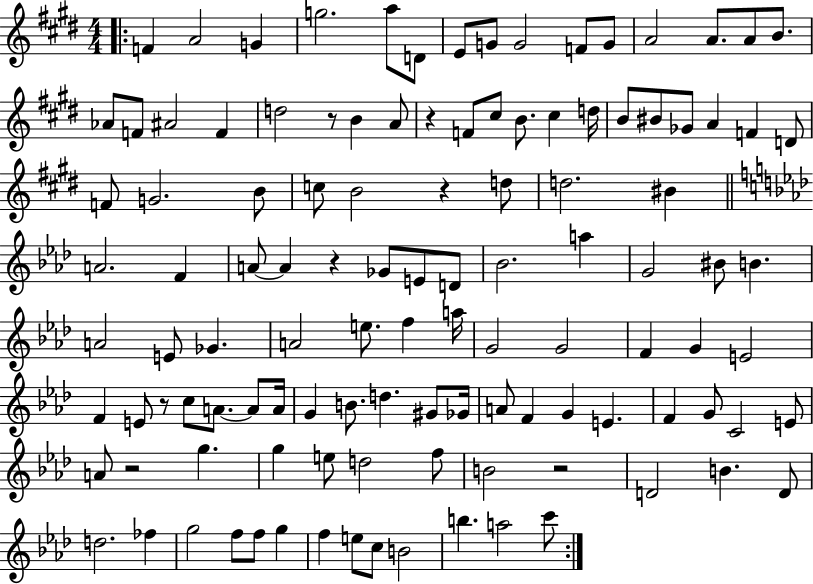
X:1
T:
M:4/4
L:1/8
K:E
|: =F2 A4 =G2 | =g6 a =D | E =G =G4 =F =G | A4 A3/2 A B3/2 |
_A =F ^A4 =F2 | =d4 z B2 A | z2 =F c B3/2 c2 =d/2 | B ^B _G A2 =F2 =D |
=F =G6 B | =c B4 z2 =d | =d6 ^B2 ||
K:Ab
=A6 F2 | =A- =A2 z2 _G =E =D | B6 =a2 | G4 ^B =B3 |
=A4 =E _G3 | =A4 =e3/2 f2 =a/2 | G4 G4 | F2 G2 =E4 |
F2 =E z c =A3/2- =A =A/2 | G2 =B3/2 =d3 ^G _G/2 | =A F2 G2 =E3 | F2 G C4 =E |
=A z4 g3 | g2 =e =d4 f | =B4 z4 | =D4 =B3 =D |
=d6 _f2 | g4 f f g2 | f2 =e c =B4 | =b3 =a4 c' :|